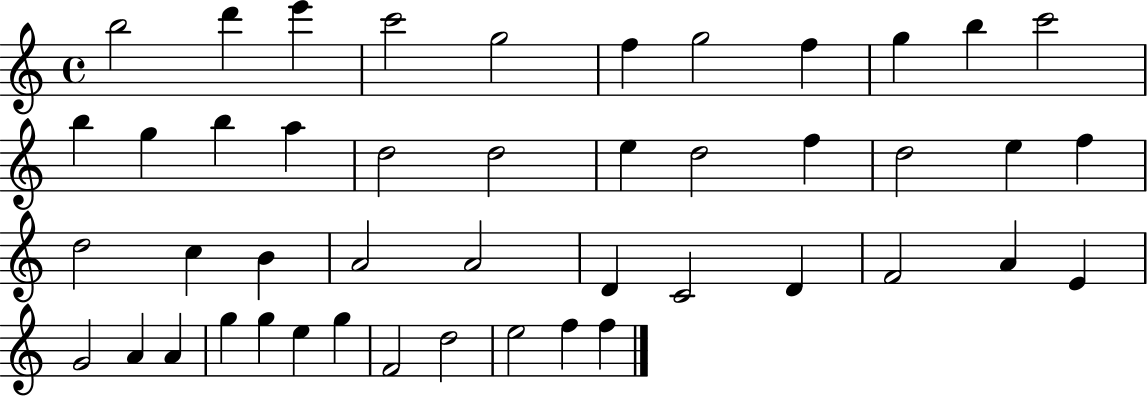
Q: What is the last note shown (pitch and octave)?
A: F5